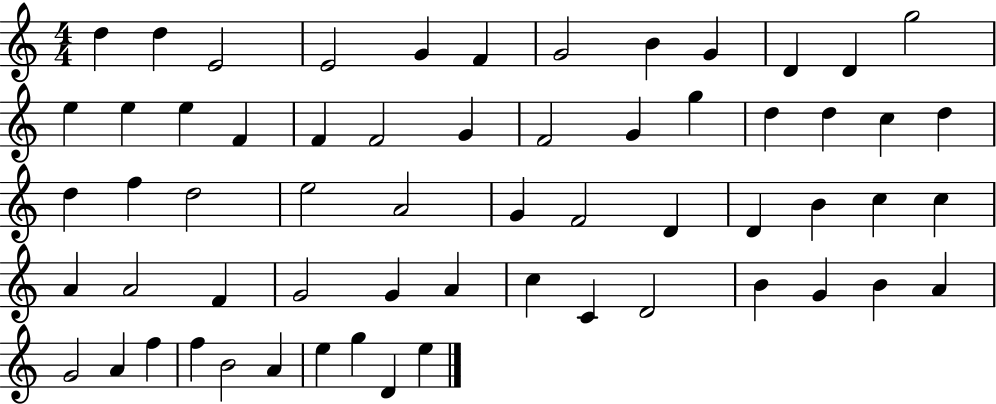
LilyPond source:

{
  \clef treble
  \numericTimeSignature
  \time 4/4
  \key c \major
  d''4 d''4 e'2 | e'2 g'4 f'4 | g'2 b'4 g'4 | d'4 d'4 g''2 | \break e''4 e''4 e''4 f'4 | f'4 f'2 g'4 | f'2 g'4 g''4 | d''4 d''4 c''4 d''4 | \break d''4 f''4 d''2 | e''2 a'2 | g'4 f'2 d'4 | d'4 b'4 c''4 c''4 | \break a'4 a'2 f'4 | g'2 g'4 a'4 | c''4 c'4 d'2 | b'4 g'4 b'4 a'4 | \break g'2 a'4 f''4 | f''4 b'2 a'4 | e''4 g''4 d'4 e''4 | \bar "|."
}